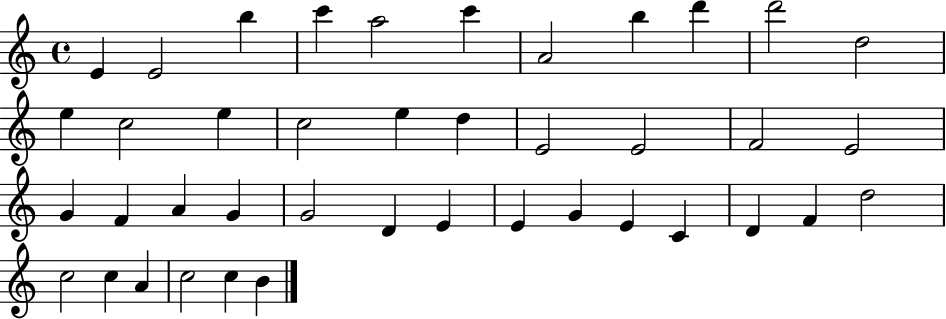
{
  \clef treble
  \time 4/4
  \defaultTimeSignature
  \key c \major
  e'4 e'2 b''4 | c'''4 a''2 c'''4 | a'2 b''4 d'''4 | d'''2 d''2 | \break e''4 c''2 e''4 | c''2 e''4 d''4 | e'2 e'2 | f'2 e'2 | \break g'4 f'4 a'4 g'4 | g'2 d'4 e'4 | e'4 g'4 e'4 c'4 | d'4 f'4 d''2 | \break c''2 c''4 a'4 | c''2 c''4 b'4 | \bar "|."
}